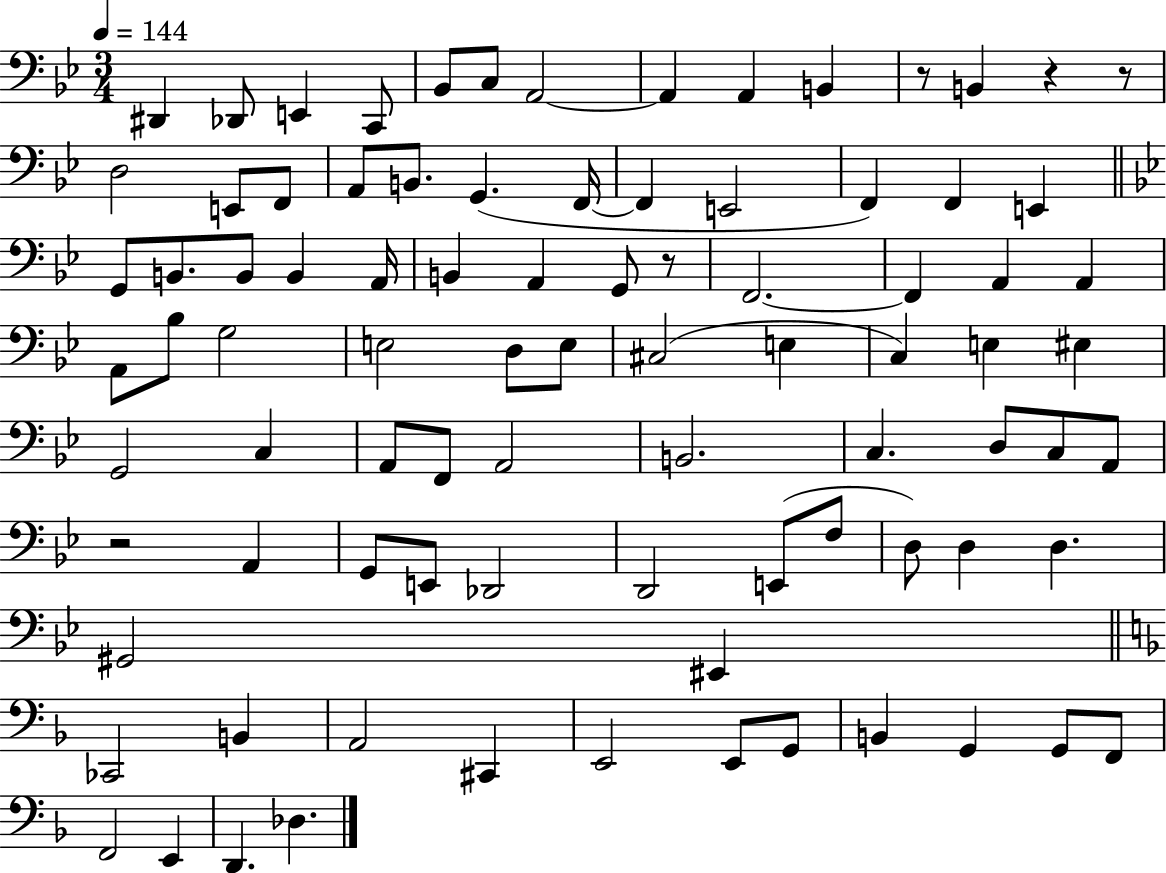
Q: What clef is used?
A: bass